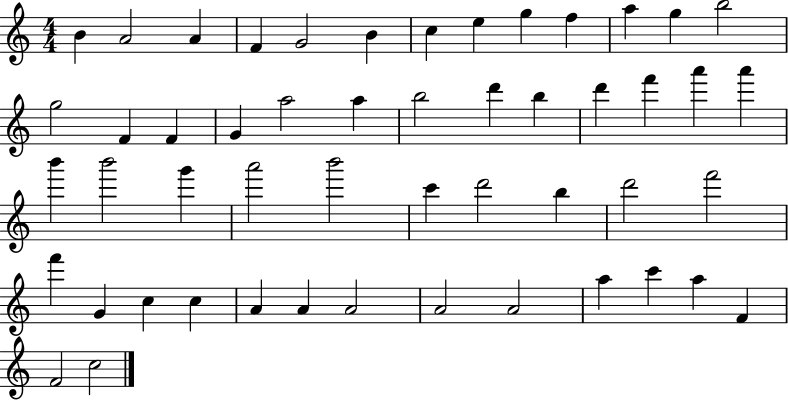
B4/q A4/h A4/q F4/q G4/h B4/q C5/q E5/q G5/q F5/q A5/q G5/q B5/h G5/h F4/q F4/q G4/q A5/h A5/q B5/h D6/q B5/q D6/q F6/q A6/q A6/q B6/q B6/h G6/q A6/h B6/h C6/q D6/h B5/q D6/h F6/h F6/q G4/q C5/q C5/q A4/q A4/q A4/h A4/h A4/h A5/q C6/q A5/q F4/q F4/h C5/h